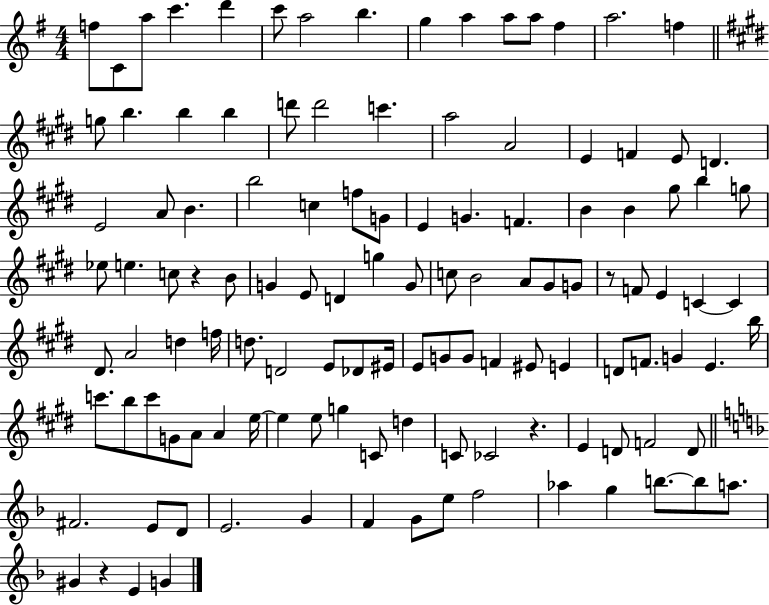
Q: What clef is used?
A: treble